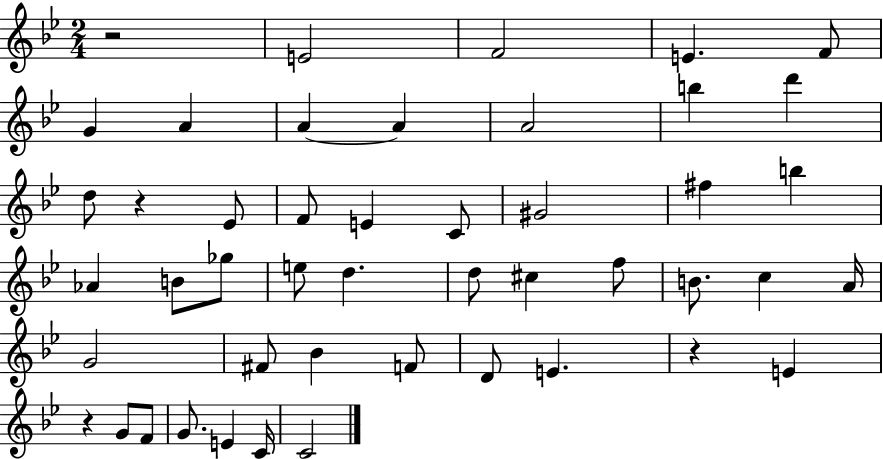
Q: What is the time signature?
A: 2/4